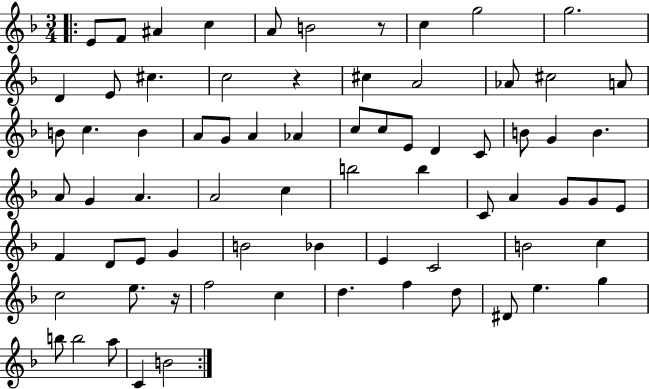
{
  \clef treble
  \numericTimeSignature
  \time 3/4
  \key f \major
  \repeat volta 2 { \bar ".|:" e'8 f'8 ais'4 c''4 | a'8 b'2 r8 | c''4 g''2 | g''2. | \break d'4 e'8 cis''4. | c''2 r4 | cis''4 a'2 | aes'8 cis''2 a'8 | \break b'8 c''4. b'4 | a'8 g'8 a'4 aes'4 | c''8 c''8 e'8 d'4 c'8 | b'8 g'4 b'4. | \break a'8 g'4 a'4. | a'2 c''4 | b''2 b''4 | c'8 a'4 g'8 g'8 e'8 | \break f'4 d'8 e'8 g'4 | b'2 bes'4 | e'4 c'2 | b'2 c''4 | \break c''2 e''8. r16 | f''2 c''4 | d''4. f''4 d''8 | dis'8 e''4. g''4 | \break b''8 b''2 a''8 | c'4 b'2 | }
}